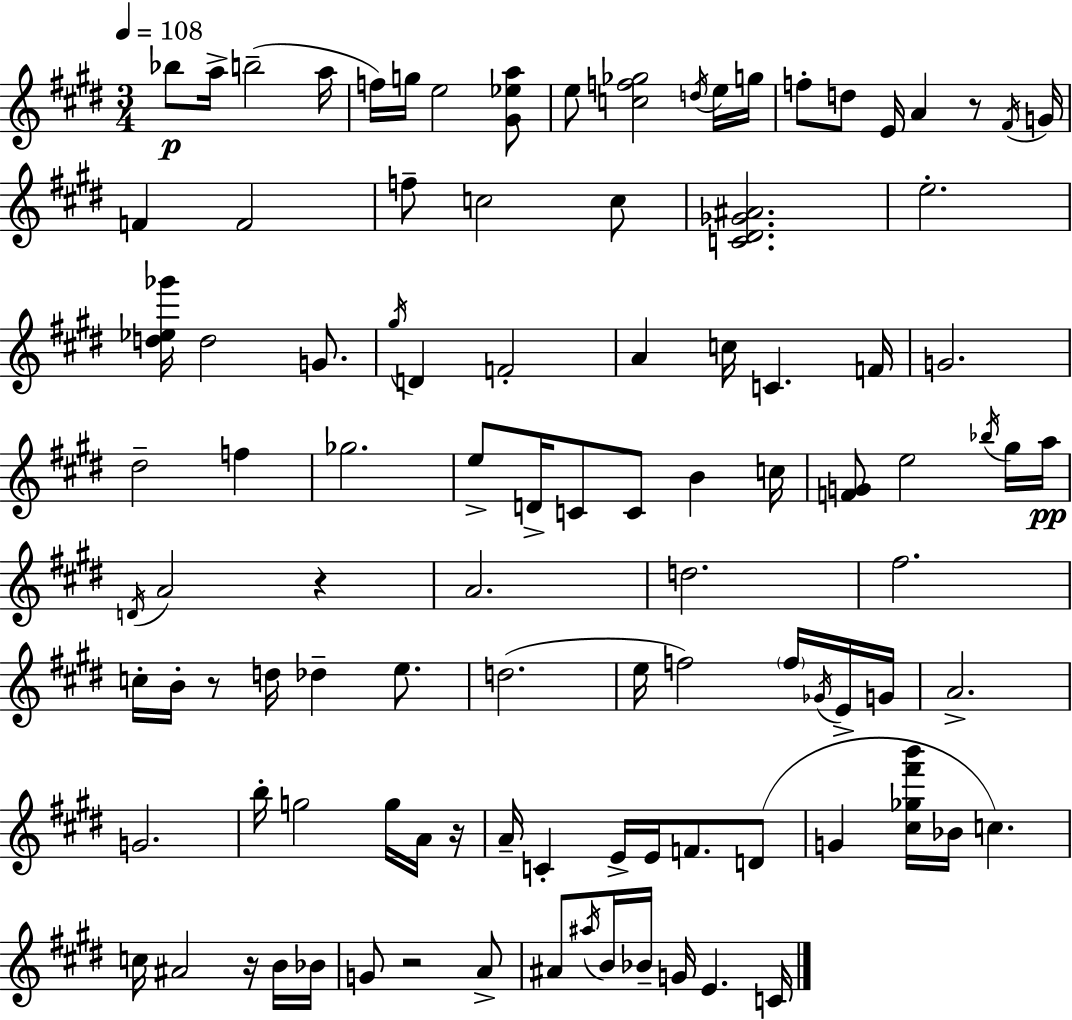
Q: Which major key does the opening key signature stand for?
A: E major